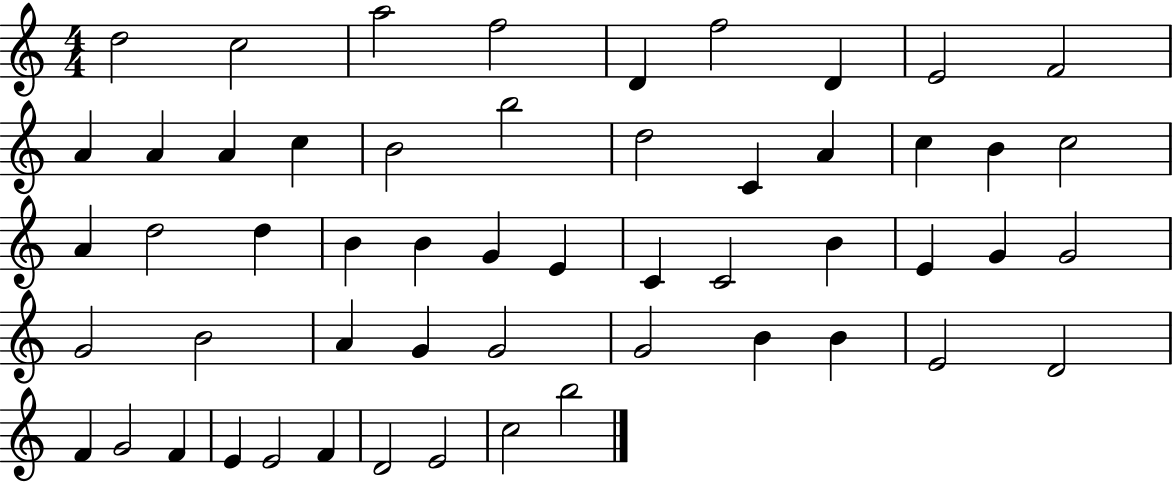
{
  \clef treble
  \numericTimeSignature
  \time 4/4
  \key c \major
  d''2 c''2 | a''2 f''2 | d'4 f''2 d'4 | e'2 f'2 | \break a'4 a'4 a'4 c''4 | b'2 b''2 | d''2 c'4 a'4 | c''4 b'4 c''2 | \break a'4 d''2 d''4 | b'4 b'4 g'4 e'4 | c'4 c'2 b'4 | e'4 g'4 g'2 | \break g'2 b'2 | a'4 g'4 g'2 | g'2 b'4 b'4 | e'2 d'2 | \break f'4 g'2 f'4 | e'4 e'2 f'4 | d'2 e'2 | c''2 b''2 | \break \bar "|."
}